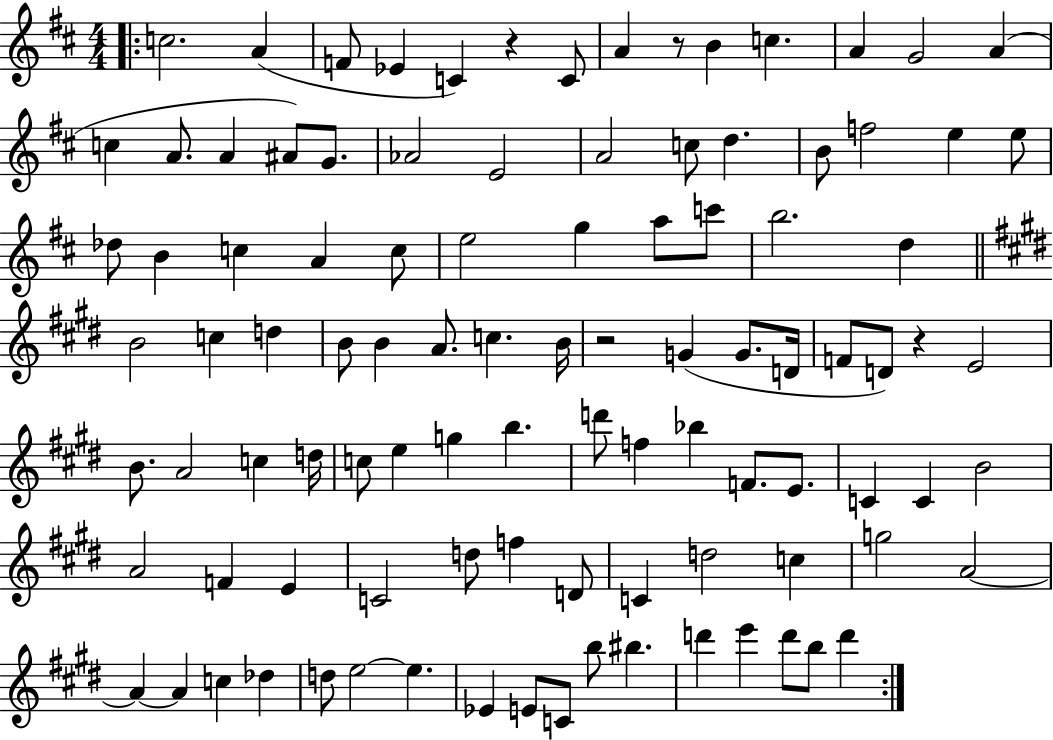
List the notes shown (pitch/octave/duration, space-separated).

C5/h. A4/q F4/e Eb4/q C4/q R/q C4/e A4/q R/e B4/q C5/q. A4/q G4/h A4/q C5/q A4/e. A4/q A#4/e G4/e. Ab4/h E4/h A4/h C5/e D5/q. B4/e F5/h E5/q E5/e Db5/e B4/q C5/q A4/q C5/e E5/h G5/q A5/e C6/e B5/h. D5/q B4/h C5/q D5/q B4/e B4/q A4/e. C5/q. B4/s R/h G4/q G4/e. D4/s F4/e D4/e R/q E4/h B4/e. A4/h C5/q D5/s C5/e E5/q G5/q B5/q. D6/e F5/q Bb5/q F4/e. E4/e. C4/q C4/q B4/h A4/h F4/q E4/q C4/h D5/e F5/q D4/e C4/q D5/h C5/q G5/h A4/h A4/q A4/q C5/q Db5/q D5/e E5/h E5/q. Eb4/q E4/e C4/e B5/e B#5/q. D6/q E6/q D6/e B5/e D6/q